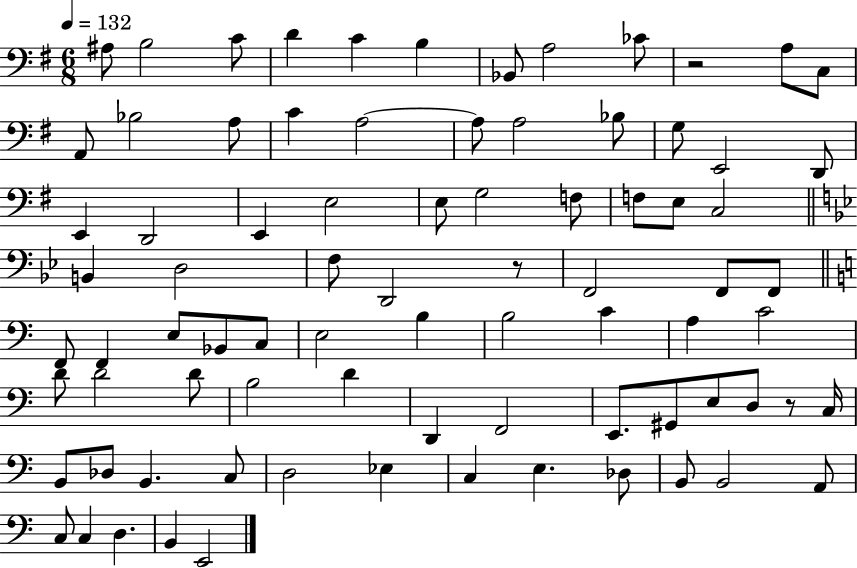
A#3/e B3/h C4/e D4/q C4/q B3/q Bb2/e A3/h Cb4/e R/h A3/e C3/e A2/e Bb3/h A3/e C4/q A3/h A3/e A3/h Bb3/e G3/e E2/h D2/e E2/q D2/h E2/q E3/h E3/e G3/h F3/e F3/e E3/e C3/h B2/q D3/h F3/e D2/h R/e F2/h F2/e F2/e F2/e F2/q E3/e Bb2/e C3/e E3/h B3/q B3/h C4/q A3/q C4/h D4/e D4/h D4/e B3/h D4/q D2/q F2/h E2/e. G#2/e E3/e D3/e R/e C3/s B2/e Db3/e B2/q. C3/e D3/h Eb3/q C3/q E3/q. Db3/e B2/e B2/h A2/e C3/e C3/q D3/q. B2/q E2/h